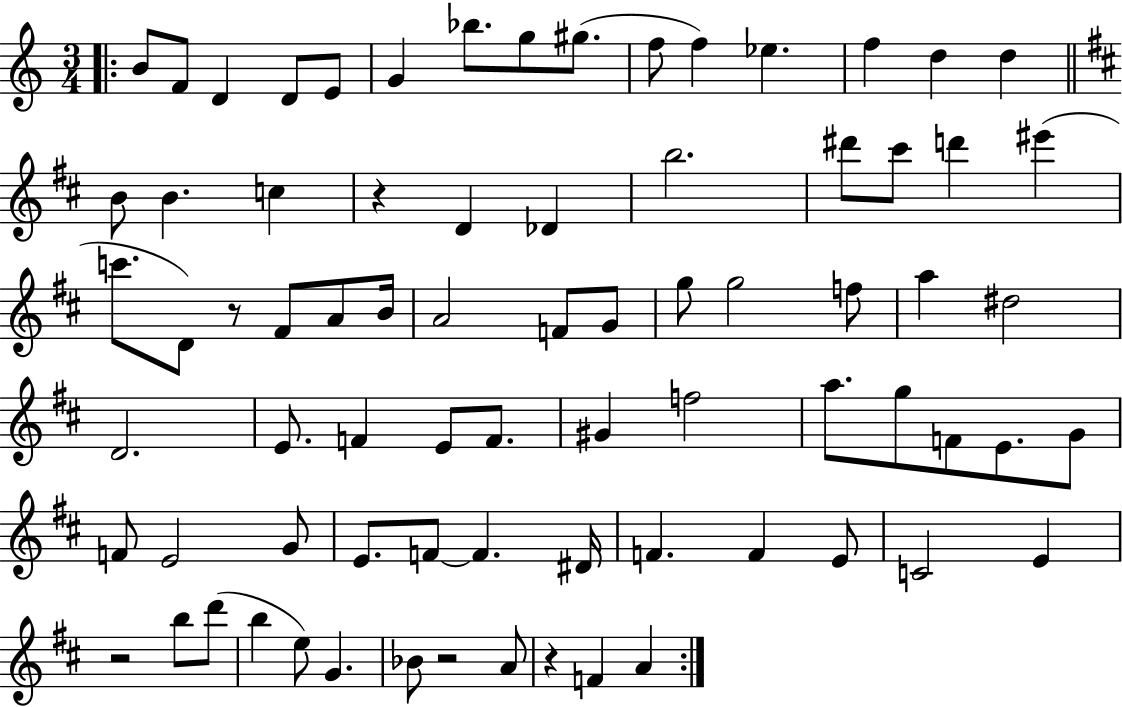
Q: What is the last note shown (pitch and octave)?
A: A4